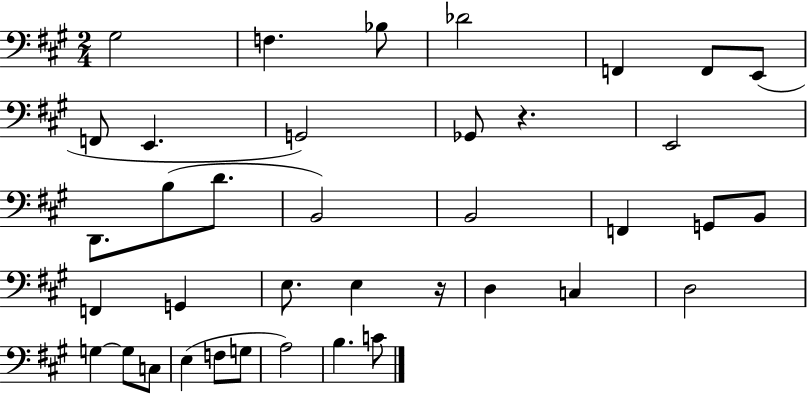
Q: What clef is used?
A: bass